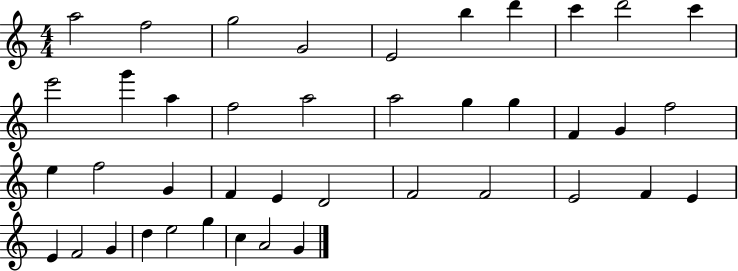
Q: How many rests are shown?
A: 0